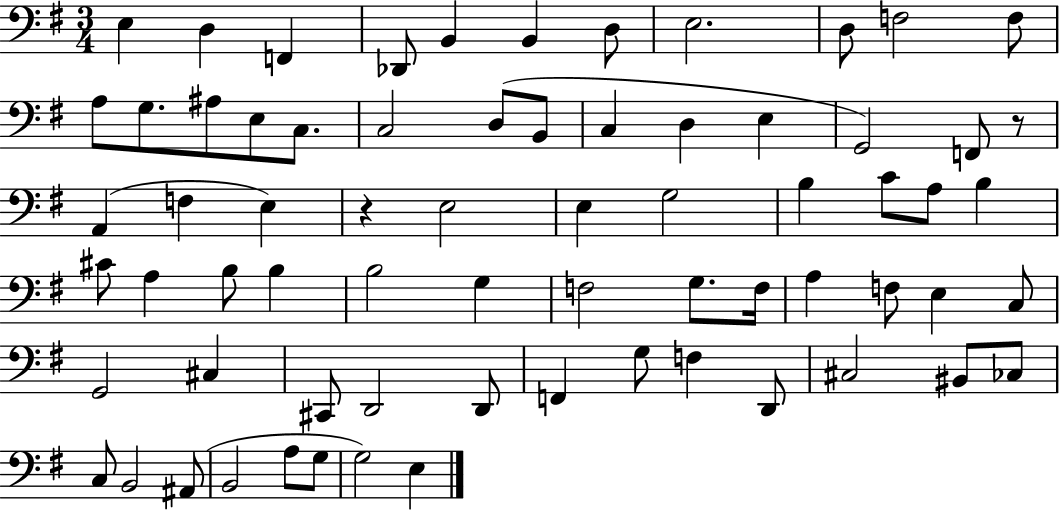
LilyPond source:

{
  \clef bass
  \numericTimeSignature
  \time 3/4
  \key g \major
  e4 d4 f,4 | des,8 b,4 b,4 d8 | e2. | d8 f2 f8 | \break a8 g8. ais8 e8 c8. | c2 d8( b,8 | c4 d4 e4 | g,2) f,8 r8 | \break a,4( f4 e4) | r4 e2 | e4 g2 | b4 c'8 a8 b4 | \break cis'8 a4 b8 b4 | b2 g4 | f2 g8. f16 | a4 f8 e4 c8 | \break g,2 cis4 | cis,8 d,2 d,8 | f,4 g8 f4 d,8 | cis2 bis,8 ces8 | \break c8 b,2 ais,8( | b,2 a8 g8 | g2) e4 | \bar "|."
}